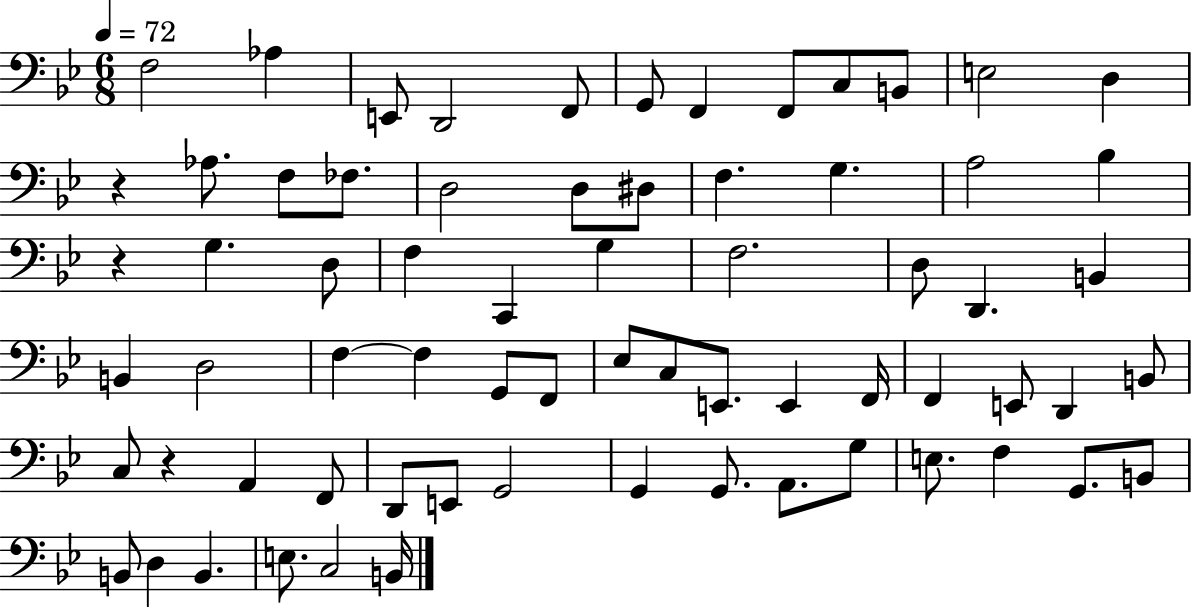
{
  \clef bass
  \numericTimeSignature
  \time 6/8
  \key bes \major
  \tempo 4 = 72
  f2 aes4 | e,8 d,2 f,8 | g,8 f,4 f,8 c8 b,8 | e2 d4 | \break r4 aes8. f8 fes8. | d2 d8 dis8 | f4. g4. | a2 bes4 | \break r4 g4. d8 | f4 c,4 g4 | f2. | d8 d,4. b,4 | \break b,4 d2 | f4~ f4 g,8 f,8 | ees8 c8 e,8. e,4 f,16 | f,4 e,8 d,4 b,8 | \break c8 r4 a,4 f,8 | d,8 e,8 g,2 | g,4 g,8. a,8. g8 | e8. f4 g,8. b,8 | \break b,8 d4 b,4. | e8. c2 b,16 | \bar "|."
}